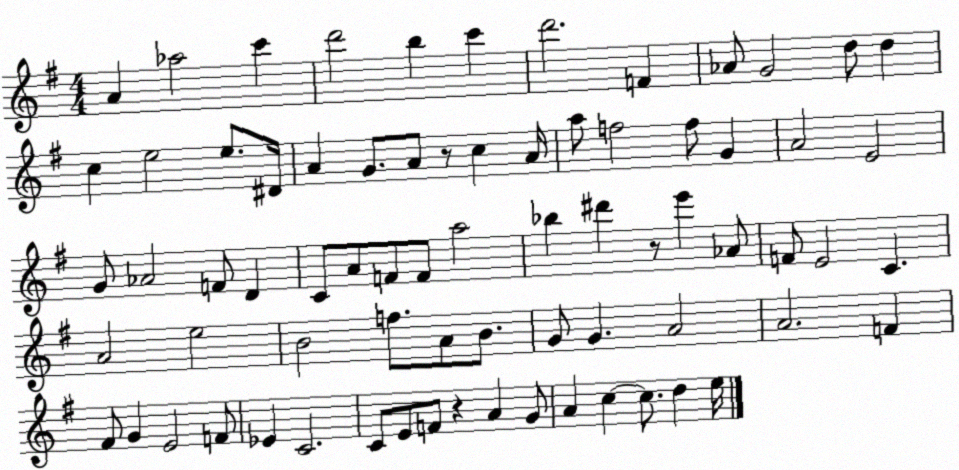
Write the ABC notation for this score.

X:1
T:
M:4/4
L:1/8
K:G
A2 _a4 c'2 | d'4 b2 c'2 | d'6 =F2 | _A G4 d d2 |
c2 e4 e3/2 ^D/2 | A2 G3/2 A z c2 A/2 | a =f4 =f G2 | A4 E4 |
G _A4 =F D2 | C A =F =F a4 | _b2 ^d'2 z e'2 _A | =F E4 C3 |
A4 e4 | B4 =f3/2 A B3/2 | G G3 A4 | A6 =F2 |
F G2 E4 =F | _E2 C6 | C E =F z2 A2 G | A2 c2- c3/2 d2 e/2 |]